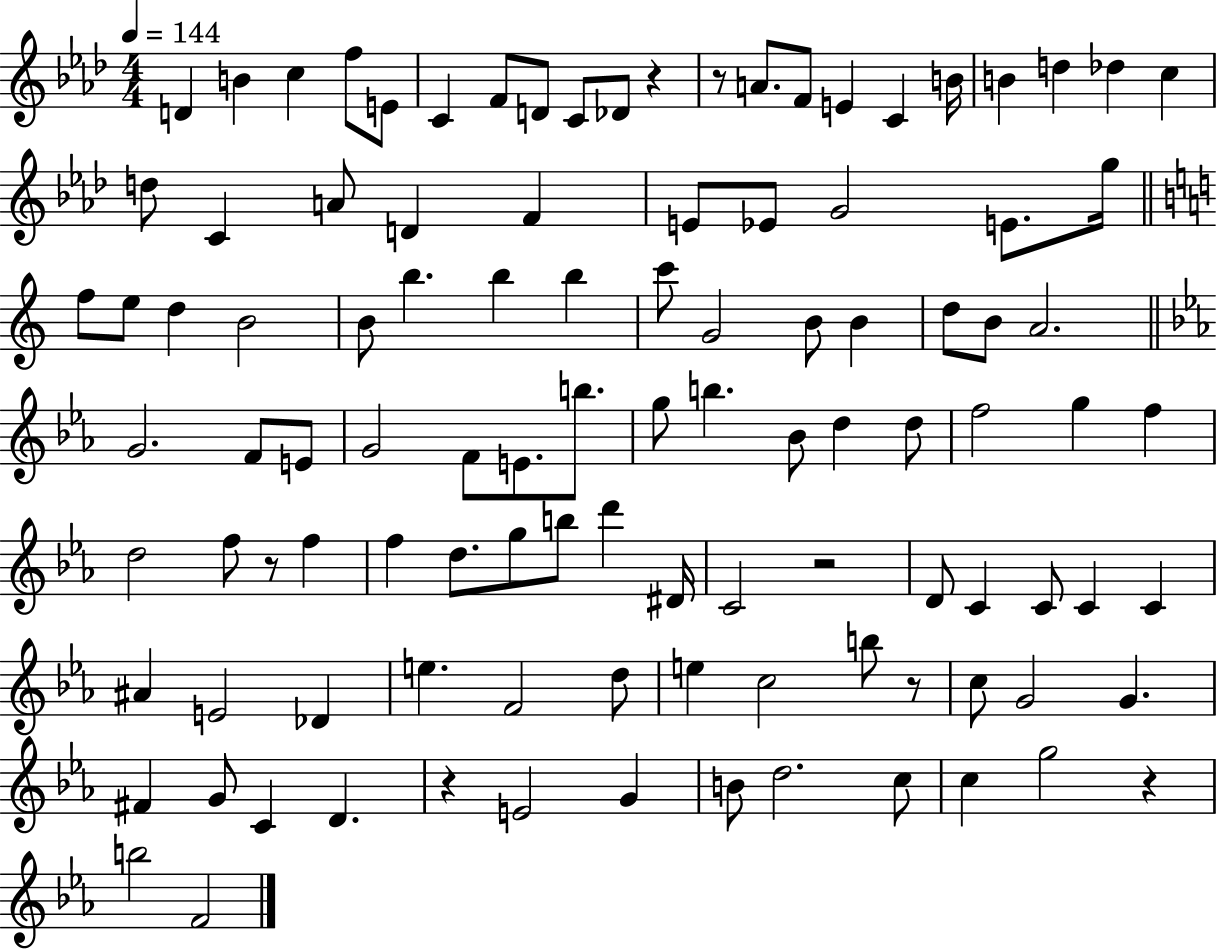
{
  \clef treble
  \numericTimeSignature
  \time 4/4
  \key aes \major
  \tempo 4 = 144
  d'4 b'4 c''4 f''8 e'8 | c'4 f'8 d'8 c'8 des'8 r4 | r8 a'8. f'8 e'4 c'4 b'16 | b'4 d''4 des''4 c''4 | \break d''8 c'4 a'8 d'4 f'4 | e'8 ees'8 g'2 e'8. g''16 | \bar "||" \break \key a \minor f''8 e''8 d''4 b'2 | b'8 b''4. b''4 b''4 | c'''8 g'2 b'8 b'4 | d''8 b'8 a'2. | \break \bar "||" \break \key ees \major g'2. f'8 e'8 | g'2 f'8 e'8. b''8. | g''8 b''4. bes'8 d''4 d''8 | f''2 g''4 f''4 | \break d''2 f''8 r8 f''4 | f''4 d''8. g''8 b''8 d'''4 dis'16 | c'2 r2 | d'8 c'4 c'8 c'4 c'4 | \break ais'4 e'2 des'4 | e''4. f'2 d''8 | e''4 c''2 b''8 r8 | c''8 g'2 g'4. | \break fis'4 g'8 c'4 d'4. | r4 e'2 g'4 | b'8 d''2. c''8 | c''4 g''2 r4 | \break b''2 f'2 | \bar "|."
}